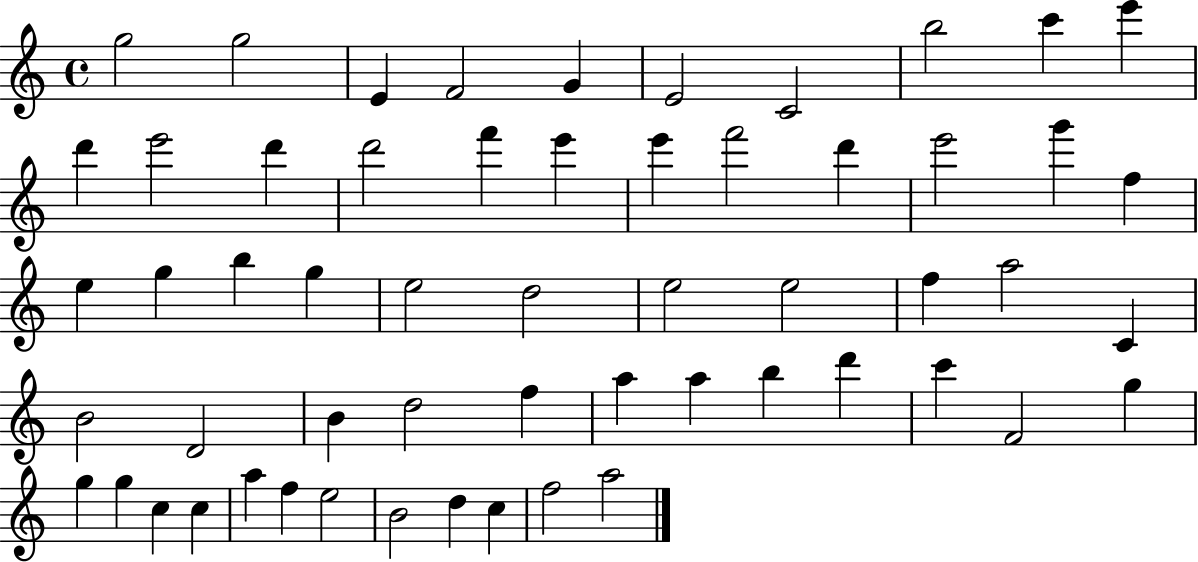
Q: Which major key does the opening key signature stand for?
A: C major